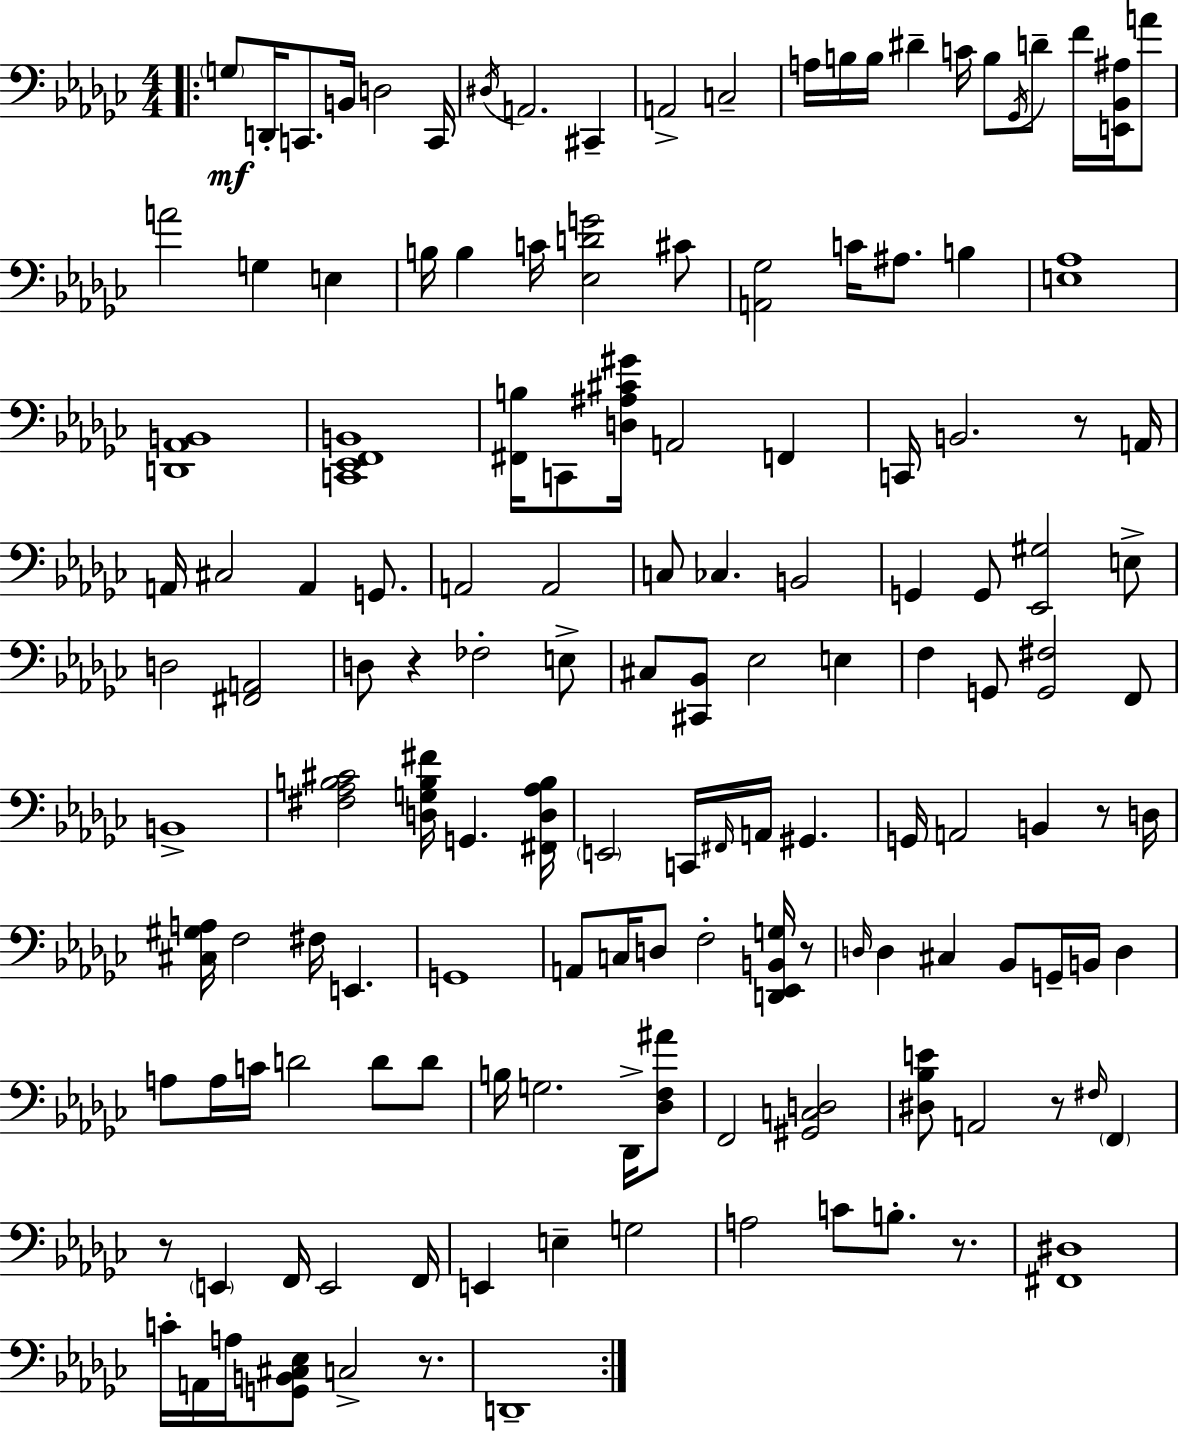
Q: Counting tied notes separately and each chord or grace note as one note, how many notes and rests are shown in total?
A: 143